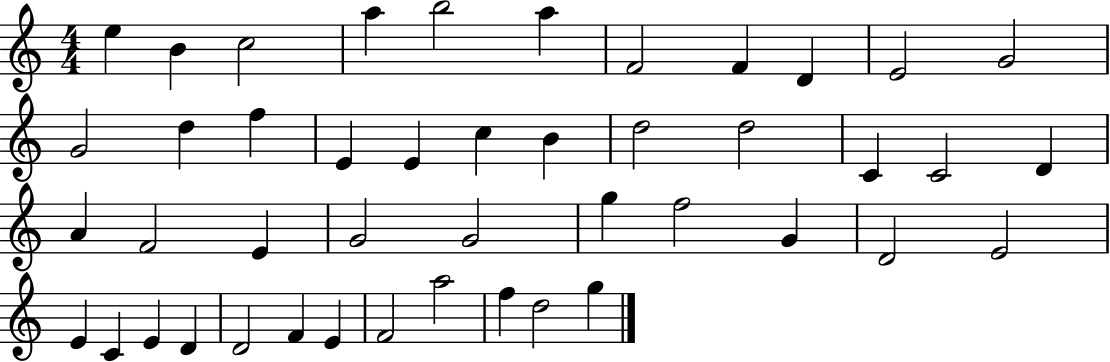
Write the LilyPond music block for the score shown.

{
  \clef treble
  \numericTimeSignature
  \time 4/4
  \key c \major
  e''4 b'4 c''2 | a''4 b''2 a''4 | f'2 f'4 d'4 | e'2 g'2 | \break g'2 d''4 f''4 | e'4 e'4 c''4 b'4 | d''2 d''2 | c'4 c'2 d'4 | \break a'4 f'2 e'4 | g'2 g'2 | g''4 f''2 g'4 | d'2 e'2 | \break e'4 c'4 e'4 d'4 | d'2 f'4 e'4 | f'2 a''2 | f''4 d''2 g''4 | \break \bar "|."
}